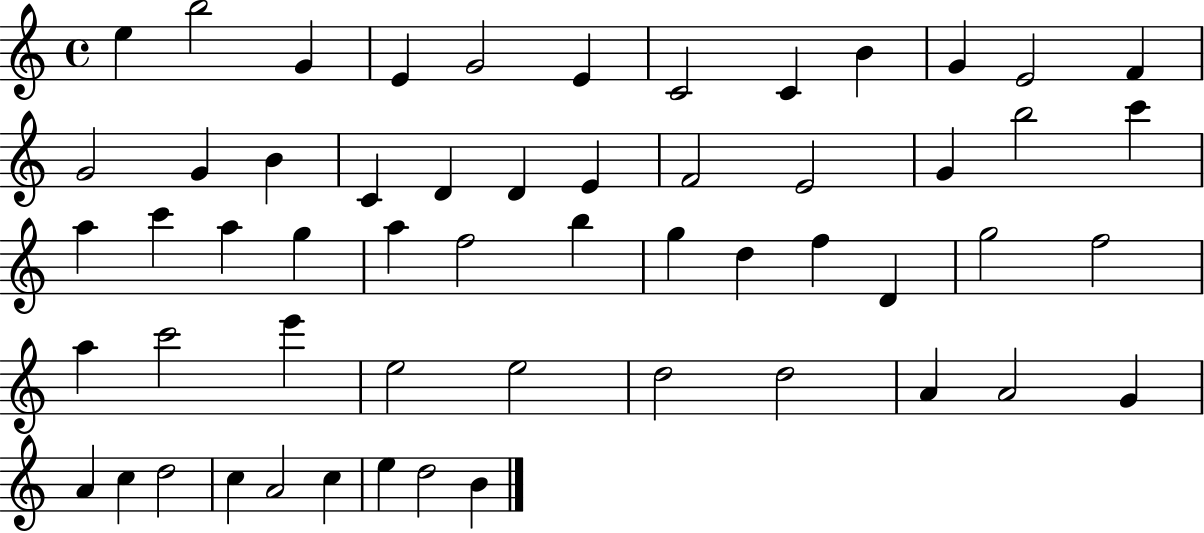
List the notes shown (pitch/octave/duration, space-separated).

E5/q B5/h G4/q E4/q G4/h E4/q C4/h C4/q B4/q G4/q E4/h F4/q G4/h G4/q B4/q C4/q D4/q D4/q E4/q F4/h E4/h G4/q B5/h C6/q A5/q C6/q A5/q G5/q A5/q F5/h B5/q G5/q D5/q F5/q D4/q G5/h F5/h A5/q C6/h E6/q E5/h E5/h D5/h D5/h A4/q A4/h G4/q A4/q C5/q D5/h C5/q A4/h C5/q E5/q D5/h B4/q